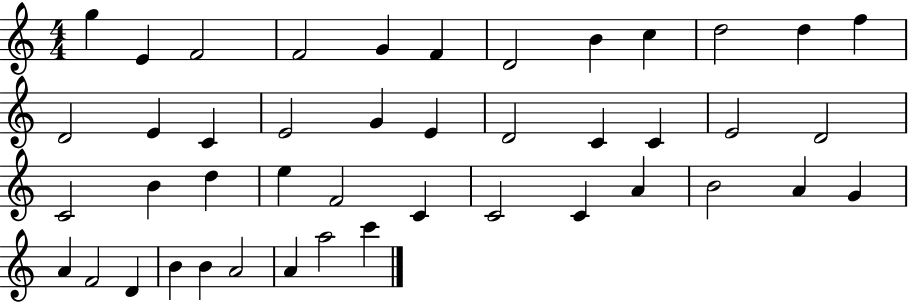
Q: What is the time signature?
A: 4/4